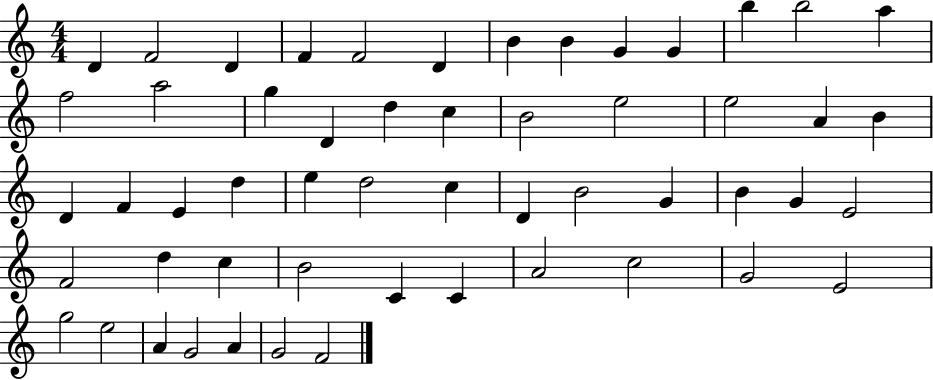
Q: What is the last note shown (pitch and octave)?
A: F4